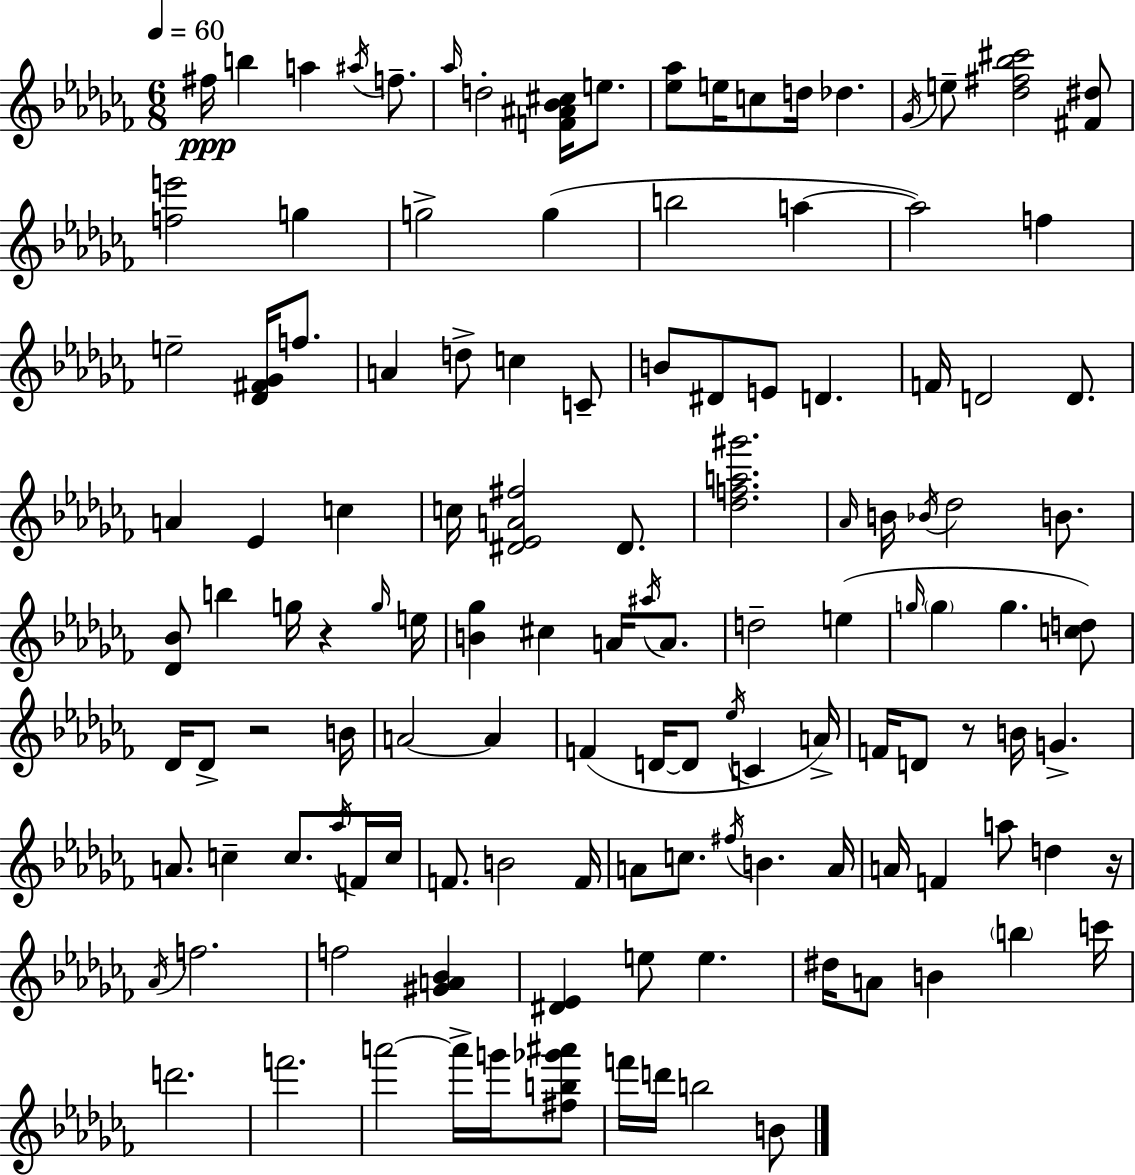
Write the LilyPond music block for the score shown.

{
  \clef treble
  \numericTimeSignature
  \time 6/8
  \key aes \minor
  \tempo 4 = 60
  fis''16\ppp b''4 a''4 \acciaccatura { ais''16 } f''8.-- | \grace { aes''16 } d''2-. <f' ais' bes' cis''>16 e''8. | <ees'' aes''>8 e''16 c''8 d''16 des''4. | \acciaccatura { ges'16 } e''8-- <des'' fis'' bes'' cis'''>2 <fis' dis''>8 | \break <f'' e'''>2 g''4 | g''2-> g''4( | b''2 a''4~ | a''2) f''4 | \break e''2-- <des' fis' ges'>16 f''8. | a'4 d''8-> c''4 c'8-- | b'8 dis'8 e'8 d'4. | f'16 d'2 d'8. | \break a'4 ees'4 c''4 | c''16 <dis' ees' a' fis''>2 dis'8. | <des'' f'' a'' gis'''>2. | \grace { aes'16 } b'16 \acciaccatura { bes'16 } des''2 b'8. | \break <des' bes'>8 b''4 g''16 r4 \grace { g''16 } e''16 | <b' ges''>4 cis''4 a'16 \acciaccatura { ais''16 } a'8. | d''2-- e''4( | \grace { g''16 } \parenthesize g''4 g''4. <c'' d''>8) | \break des'16 des'8-> r2 b'16 | a'2~ a'4 | f'4( d'16~ d'8 \acciaccatura { ees''16 } c'4 a'16->) | f'16 d'8 r8 b'16 g'4.-> | \break a'8. c''4-- c''8. \acciaccatura { aes''16 } f'16 c''16 | f'8. b'2 f'16 | a'8 c''8. \acciaccatura { fis''16 } b'4. a'16 | a'16 f'4 a''8 d''4 r16 | \break \acciaccatura { aes'16 } f''2. | f''2 <gis' a' bes'>4 | <dis' ees'>4 e''8 e''4. | dis''16 a'8 b'4 \parenthesize b''4 c'''16 | \break d'''2. | f'''2. | a'''2~ a'''16-> g'''16 <fis'' b'' ges''' ais'''>8 | f'''16 d'''16 b''2 b'8 | \break \bar "|."
}